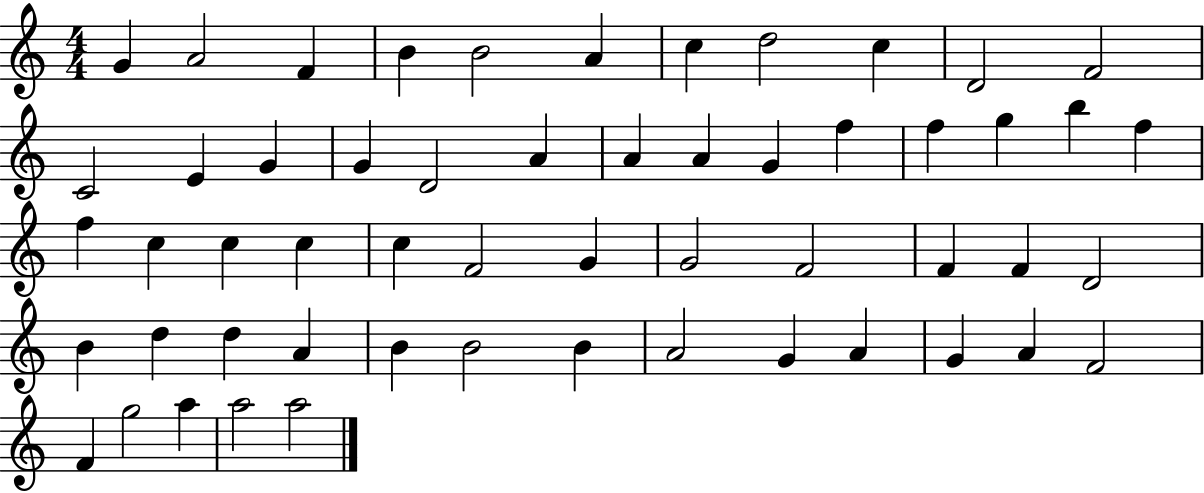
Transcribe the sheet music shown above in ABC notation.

X:1
T:
M:4/4
L:1/8
K:C
G2 A4 F2 | B2 B4 A2 | c2 d4 c2 | D4 F4 |
C4 E2 G2 | G2 D4 A2 | A2 A2 G2 f2 | f2 g2 b2 f2 |
f2 c2 c2 c2 | c2 F4 G2 | G4 F4 | F2 F2 D4 |
B2 d2 d2 A2 | B2 B4 B2 | A4 G2 A2 | G2 A2 F4 |
F2 g4 a2 | a4 a4 |]